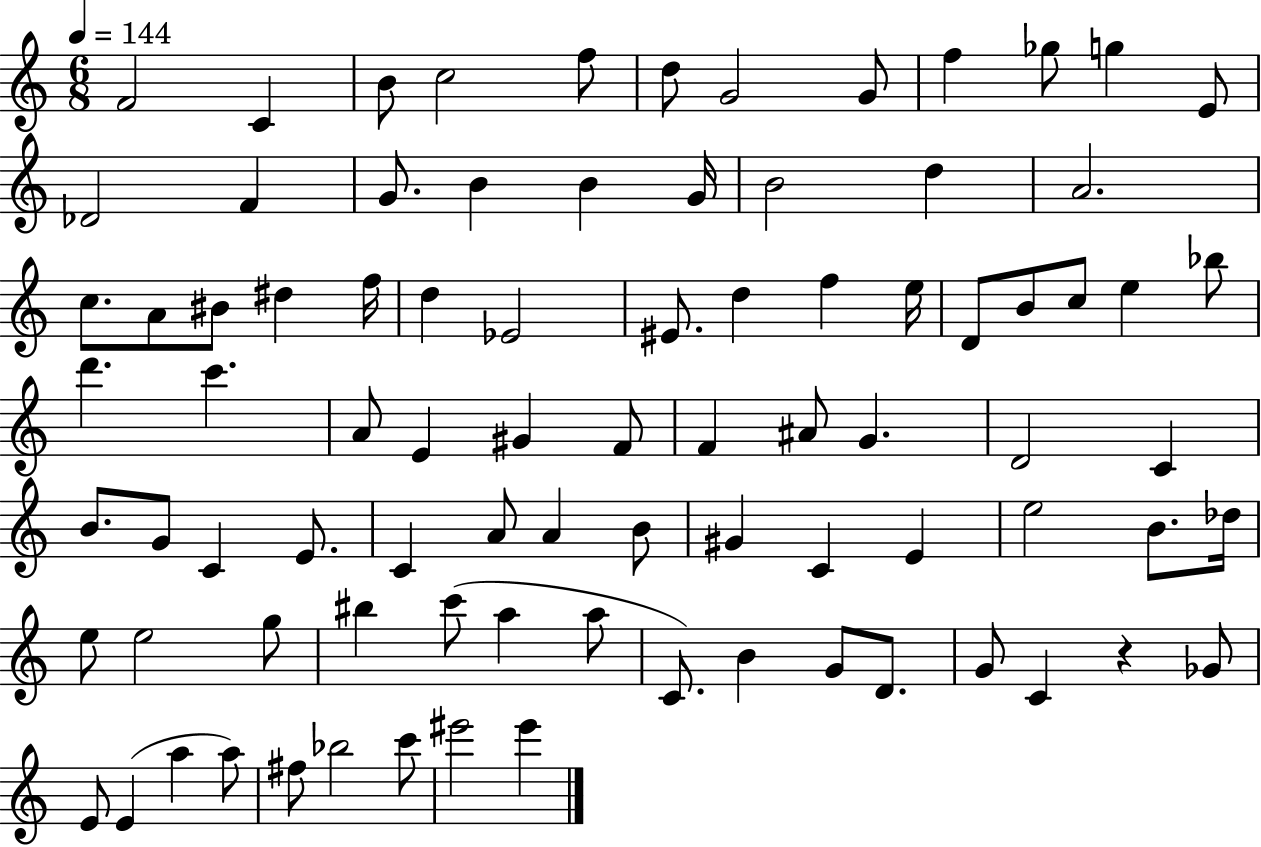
X:1
T:
M:6/8
L:1/8
Q:1/4=144
K:C
F4 C2 | B c4 f | d G4 G | f2 _g =g2 E |
_D4 F2 | G3/2 B2 B2 G/2 | B4 d2 | A6 |
c3/2 A ^B ^d2 f/2 | d2 _E4 | ^E3/2 d2 f2 =e/2 | D B c e2 _b |
d'3 c'3 | A E2 ^G2 F | F2 ^A G3 | D4 C2 |
B3/2 G C2 E3/2 | C2 A A2 B | ^G2 C2 E2 | e4 B3/2 _d/2 |
e e4 g | ^b2 (c' a2 a | C3/2) B2 G D3/2 | G C2 z2 _G |
E (E2 a2 a) | ^f _b4 c' | ^e'4 ^e'2 |]